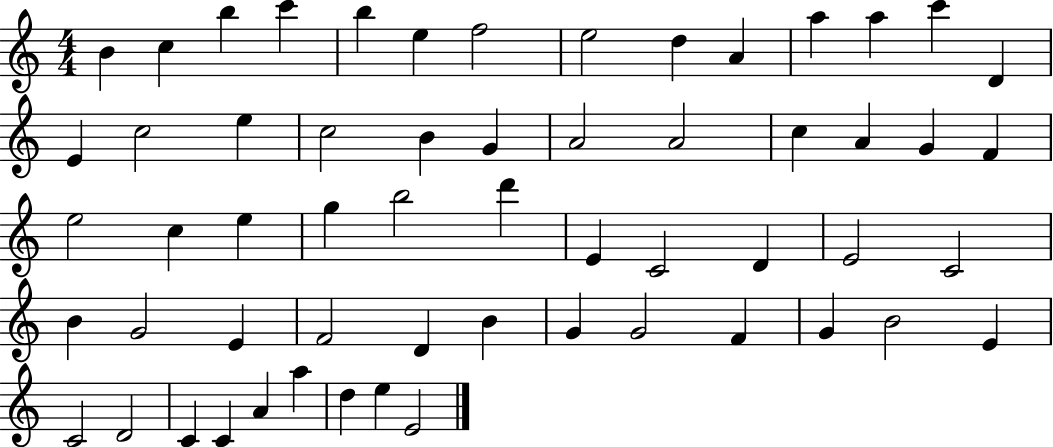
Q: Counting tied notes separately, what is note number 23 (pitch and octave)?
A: C5